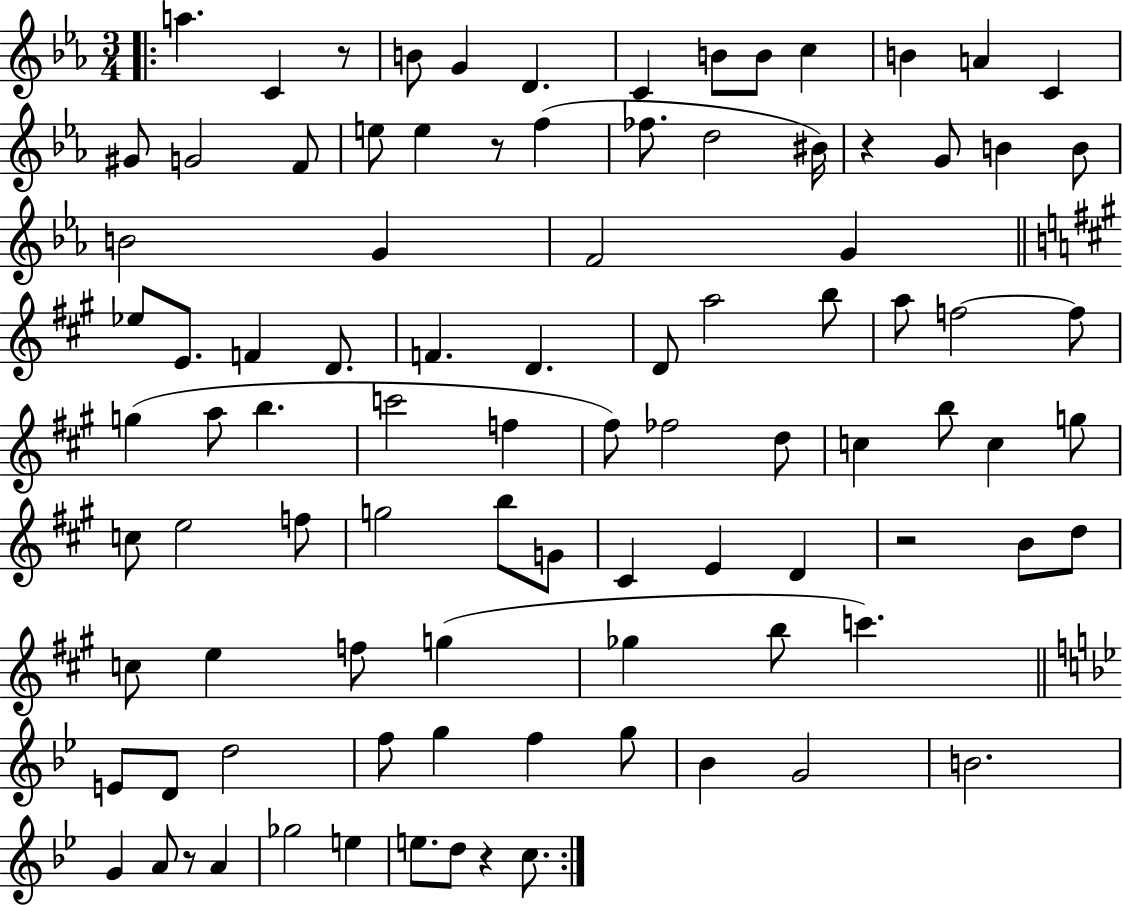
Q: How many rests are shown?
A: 6